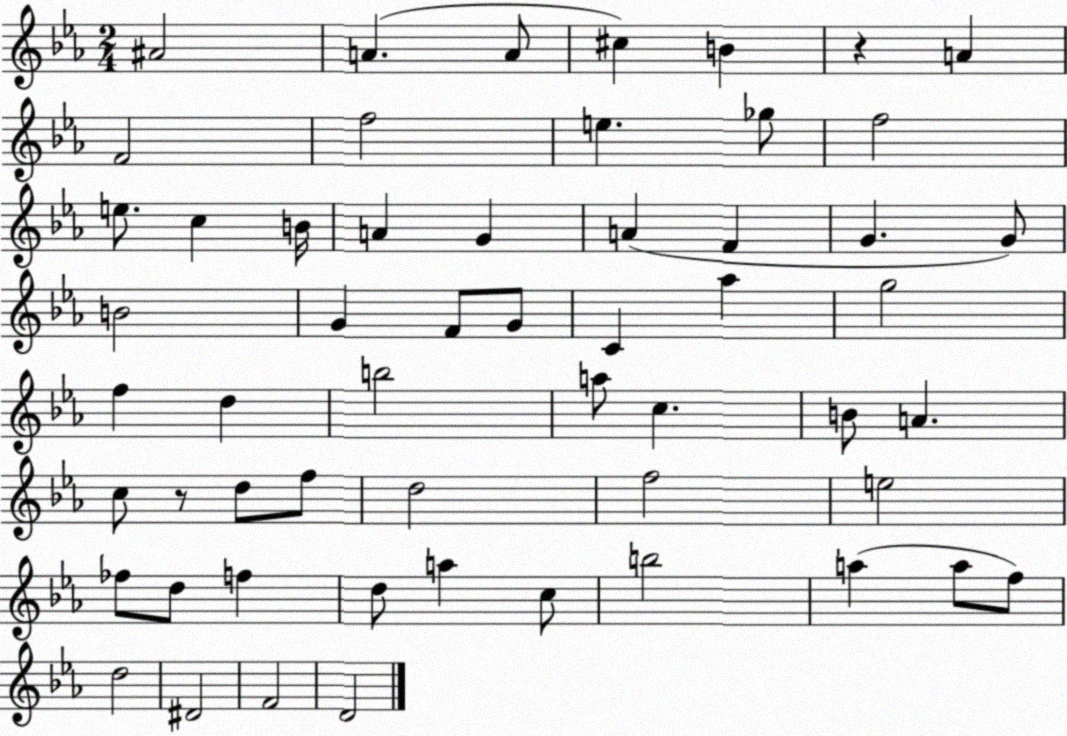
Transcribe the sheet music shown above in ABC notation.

X:1
T:
M:2/4
L:1/8
K:Eb
^A4 | (=A3 =A | ^c2) =B2 | z2 =A2 |
F4 | f4 | =e3 _g | f4 |
=e3/2 c2 =B/2 | =A2 G2 | (=A2 F2 | G3 G) |
=B4 | G2 F G | C2 a2 | g4 |
f2 d2 | =b4 | =a c3 | =B =A3 |
c z d f | d4 | f4 | =e4 |
_f d =f2 | d =a2 c | =b4 | (=a2 =a f) |
d4 | ^D4 | F4 | D4 |]